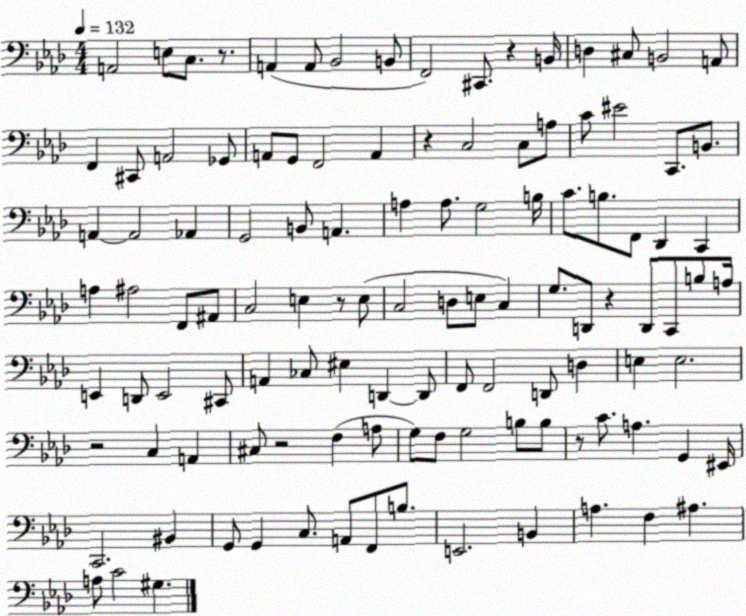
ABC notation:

X:1
T:
M:4/4
L:1/8
Q:1/4=132
K:Ab clef=bass
=A,,4 =E, C,3/2 z3/2 | (=A,,2 =A,, B,,4 =B,, | F,,4) ^C,,3/2 z2 =B,,/2 | =D,2 ^C, =B,,4 =A,, |
F,,2 ^C,, =A,,4 _G,, | =A,, G,, F,,4 =A,,2 | z2 C,4 C, =A, | C ^E4 C,,3/2 =B,,3/2 |
=A,,2- =A,,4 _A,,2 | G,,4 =B,, =A,,3 | =A,2 =A,3/2 G,4 =B,/2 | C3/2 =B,3/2 F,, D,,2 C,,2 |
=A,2 ^A,4 F,, ^A,, | C,4 =E,2 z (=E, | C,4 =D, =E, C,2) | G,3/2 =D,, z2 =D,, C,, =B, =A,/2 |
=E,,2 =D,, =E,,4 ^C,, | =A,,2 _C, ^E,2 =D,,2- =D,, | F,, F,,4 =D,, =D,2 | =E,2 =E,6 |
z4 C,2 =A,,2 | ^C, z4 (F,2 =A, | G,) F, G,4 =B, =B, | z C3/2 =A,3 G,,2 ^E,,/2 |
C,,6 ^B,,2 | G,, G,,2 C,3/2 =A,, F,, =B,3/2 | =E,,6 =B,,2 | =A,3 F,2 ^A,3 |
=A, C4 ^G,3 |]